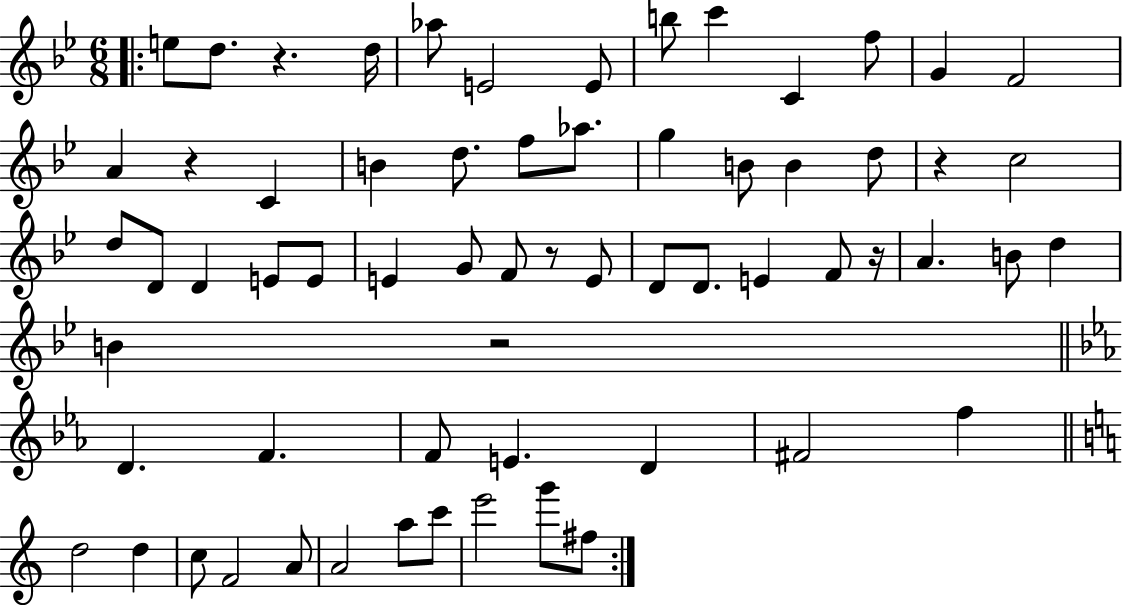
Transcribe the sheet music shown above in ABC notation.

X:1
T:
M:6/8
L:1/8
K:Bb
|: =e d3/2 z3 d/2 | _a =E4 =E | =b c'2 C2 f | G2 F4 |
A2 z2 C2 | =B2 d3/2 f _a3/2 | g2 =B =B2 d | z2 c4 |
d D D2 =E =E | =E2 G F z =E | D D3/2 =E2 F z/2 | A3 =B d2 |
=B2 z4 ||
K:Eb
D3 F3 | F =E3 D2 | ^F4 =f2 ||
K:Am
d4 d2 | c F4 A | A4 a c' | e'4 g' ^f :|